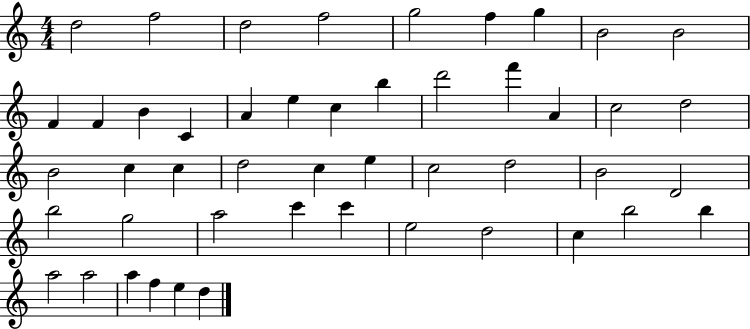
{
  \clef treble
  \numericTimeSignature
  \time 4/4
  \key c \major
  d''2 f''2 | d''2 f''2 | g''2 f''4 g''4 | b'2 b'2 | \break f'4 f'4 b'4 c'4 | a'4 e''4 c''4 b''4 | d'''2 f'''4 a'4 | c''2 d''2 | \break b'2 c''4 c''4 | d''2 c''4 e''4 | c''2 d''2 | b'2 d'2 | \break b''2 g''2 | a''2 c'''4 c'''4 | e''2 d''2 | c''4 b''2 b''4 | \break a''2 a''2 | a''4 f''4 e''4 d''4 | \bar "|."
}